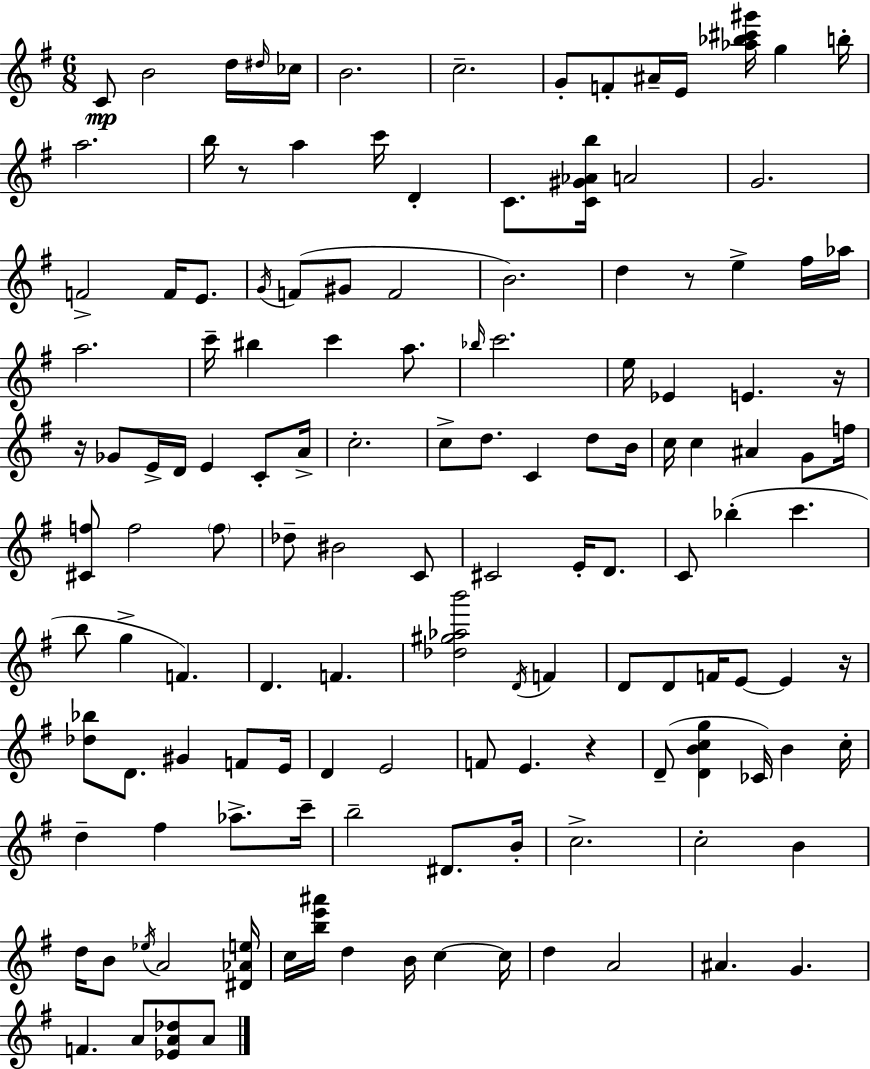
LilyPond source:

{
  \clef treble
  \numericTimeSignature
  \time 6/8
  \key g \major
  c'8\mp b'2 d''16 \grace { dis''16 } ces''16 | b'2. | c''2.-- | g'8-. f'8-. ais'16-- e'16 <aes'' bes'' cis''' gis'''>16 g''4 b''16-. | \break a''2. | b''16 r8 a''4 c'''16 d'4-. | c'8. <c' gis' aes' b''>16 a'2 | g'2. | \break f'2-> f'16 e'8. | \acciaccatura { g'16 } f'8( gis'8 f'2 | b'2.) | d''4 r8 e''4-> fis''16 aes''16 | \break a''2. | c'''16-- bis''4 c'''4 a''8. | \grace { bes''16 } c'''2. | e''16 ees'4 e'4. r16 | \break r16 ges'8 e'16-> d'16 e'4 c'8-. a'16-> | c''2.-. | c''8-> d''8. c'4 d''8 b'16 | c''16 c''4 ais'4 g'8 f''16 | \break <cis' f''>8 f''2 \parenthesize f''8 | des''8-- bis'2 c'8 | cis'2 e'16-. d'8. | c'8 bes''4-.( c'''4. | \break b''8 g''4-> f'4.) | d'4. f'4. | <des'' gis'' aes'' b'''>2 \acciaccatura { d'16 } f'4 | d'8 d'8 f'16 e'8~ e'4 r16 | \break <des'' bes''>8 d'8. gis'4 f'8 e'16 | d'4 e'2 | f'8 e'4. r4 | d'8--( <d' b' c'' g''>4 ces'16) b'4 c''16-. | \break d''4-- fis''4 aes''8.-> c'''16-- | b''2-- dis'8. b'16-. | c''2.-> | c''2-. b'4 | \break d''16 b'8 \acciaccatura { ees''16 } a'2 <dis' aes' e''>16 | c''16 <b'' e''' ais'''>16 d''4 b'16 c''4~ c''16 | d''4 a'2 | ais'4. g'4. | \break f'4. a'8 <ees' a' des''>8 a'8 | \bar "|."
}